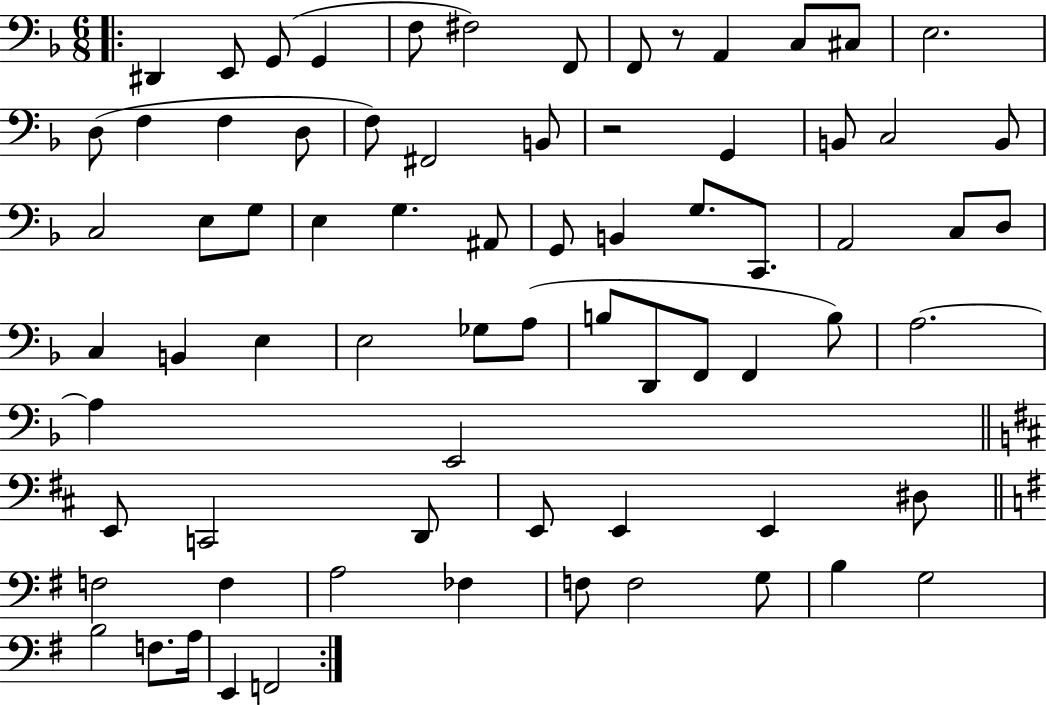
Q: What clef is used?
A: bass